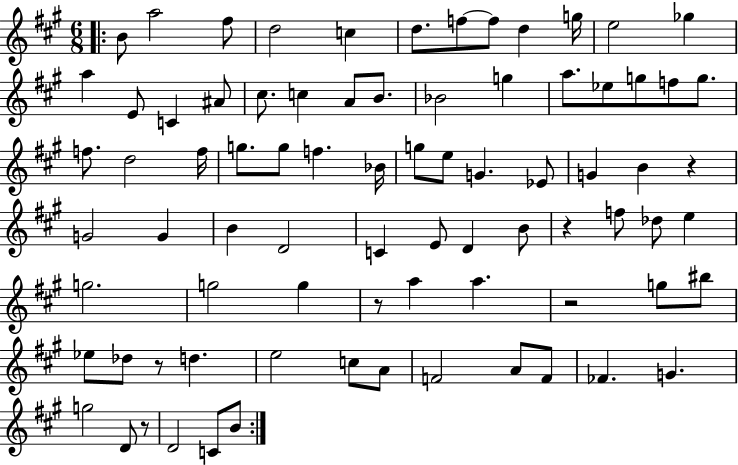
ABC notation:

X:1
T:
M:6/8
L:1/8
K:A
|: B a4 f | d4 =c2 | d3/2 =f- =f d2 =g/2 | e4 _g2 |
a2 E =C2 ^A | c3/2 =c2 A B3/2 | _B4 =g2 | a3/2 _e =g =f =g3/2 |
=f3/2 d4 =f/2 | =g3/2 =g =f3 _B/2 | =g e =G3 _E | =G2 B2 z2 |
=G4 =G2 | B2 D4 | =C2 E D2 B | z2 =f _d e2 |
=g6 | =g4 =g2 | z a2 a3 | z4 =g ^b |
_e _d z =d3 | e4 =c A | =F4 A =F | _F3 =G3 |
=g4 D z | D4 =C B :|